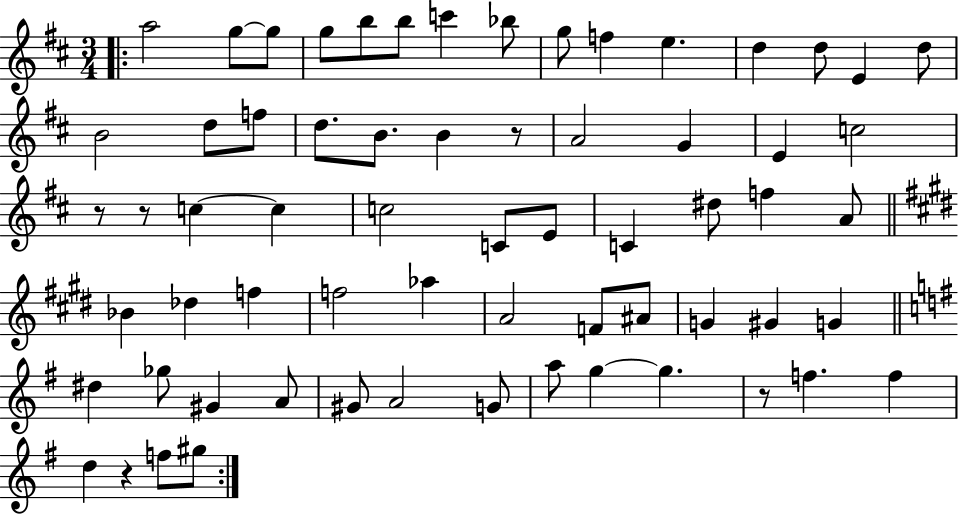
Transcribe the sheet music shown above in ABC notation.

X:1
T:
M:3/4
L:1/8
K:D
|: a4 g- g | g b b =c'2 _b | g =f2 e3 | d2 d E2 d |
B4 d =f | d3/2 B3/2 B2 z | A4 G2 | E2 =c4 |
z z =c2- =c2 | =c4 =C E | =C2 ^d =f2 A ||
K:E
_B2 _d2 =f2 | =f4 _a2 | A4 =F ^A | =G2 ^G2 =G2 ||
K:G
^d2 _g ^G2 A | ^G A4 =G | a g2- g3 | z =f3 =f2 |
d2 z2 =f ^g :|